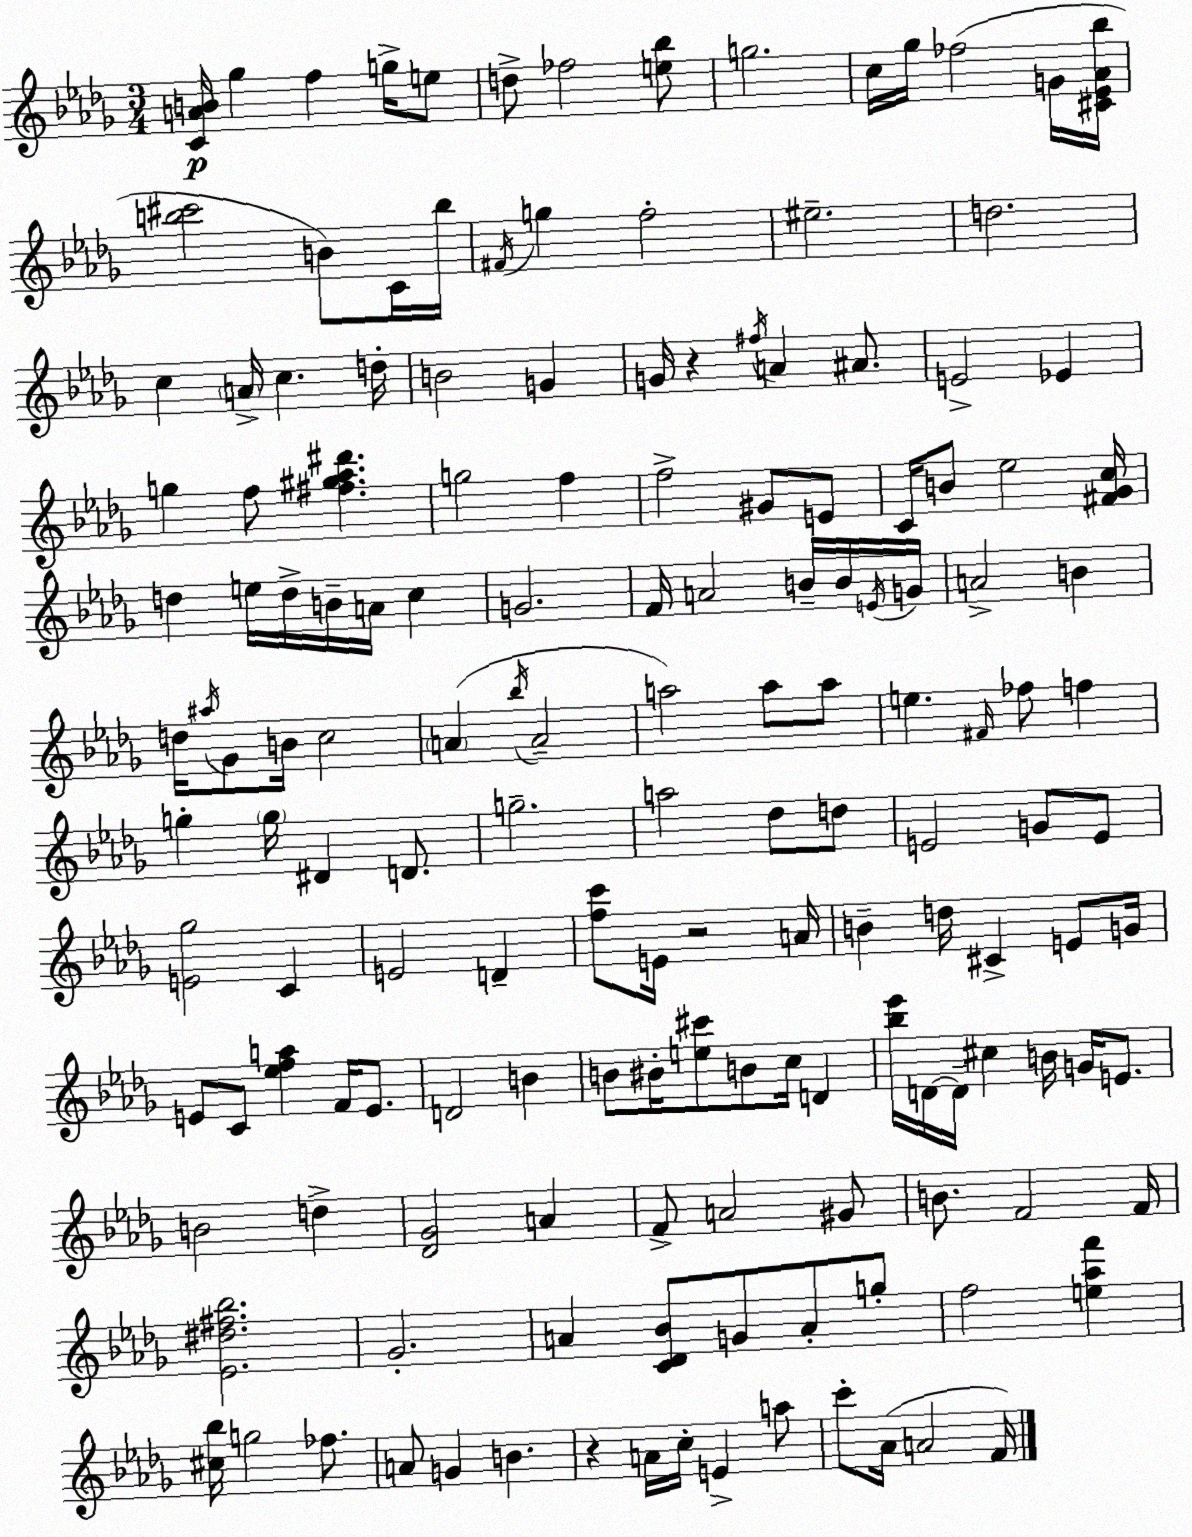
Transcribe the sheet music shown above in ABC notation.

X:1
T:
M:3/4
L:1/8
K:Bbm
!p![C=A=B]/2 g2 f2 !accent!=g/2 =e | !accent!=d _f4 [=eb] | =g6 | c/2 g/2 (_f4 =G/2 [^CEAb]/2 |
[=b^c']4 =B) =C/2 =b/2 | {/^F/2} =g2 .=f4 | !tenuto!^e6 | =d6 |
c2 !accent!=A/2 c3 .=d/2 | =B4 =G2 | =G/2 z2 {/^f/2} =A2 ^A3/2 | !accent!=E4 _E2 |
=g2 f [^f^ga^d']3 | =g4 f2 | !accent!f4 ^G =E | C/2 =B e4 [^FGc]/2 |
=d2 =e/2 !accent!=d/2 !tenuto!=B/2 =A/2 c2 | =G6 | F/2 =A4 !tenuto!=B/2 =B/2 {/=E/2} =G/2 | !accent!=A4 =B2 |
=d/2 {/^a/2} G =B/2 c4 | (=A2 {/b/2} !tenuto!=A4 | =a4) =a =a | =e3 {^F/2} _f =f2 |
.=g2 =g/2 ^D2 =D3/2 | !tenuto!=g6 | =a4 d =d | =E4 =G =E |
[=Eg]4 C2 | =E4 !tenuto!=D2 | [fc'] =E/2 z4 =A/2 | !tenuto!=B2 =d/2 !accent!^C2 =E =G/2 |
=E C [_ef=a]2 F/2 =E3/2 | =D4 =B2 | =B .^B/2 [=e^c'] =B =c/2 =D2 | [be']/2 =D/2- !tenuto!=D/2 ^c2 =B/2 =G/2 =E3/2 |
=B4 !accent!=d2 | [DG]4 =A2 | !accent!F =A4 ^G | =B3/2 F4 F/2 |
[E^d^fb]6 | .G6 | =A2 [CDB] =G .=A .=g | f4 [=eaf']2 |
[^cb]/2 =g4 _f3/2 | =A =G2 =B3 | z2 =A/2 .c/2 !accent!=E2 =a | .c' (A/2 =A4 F/2) |]